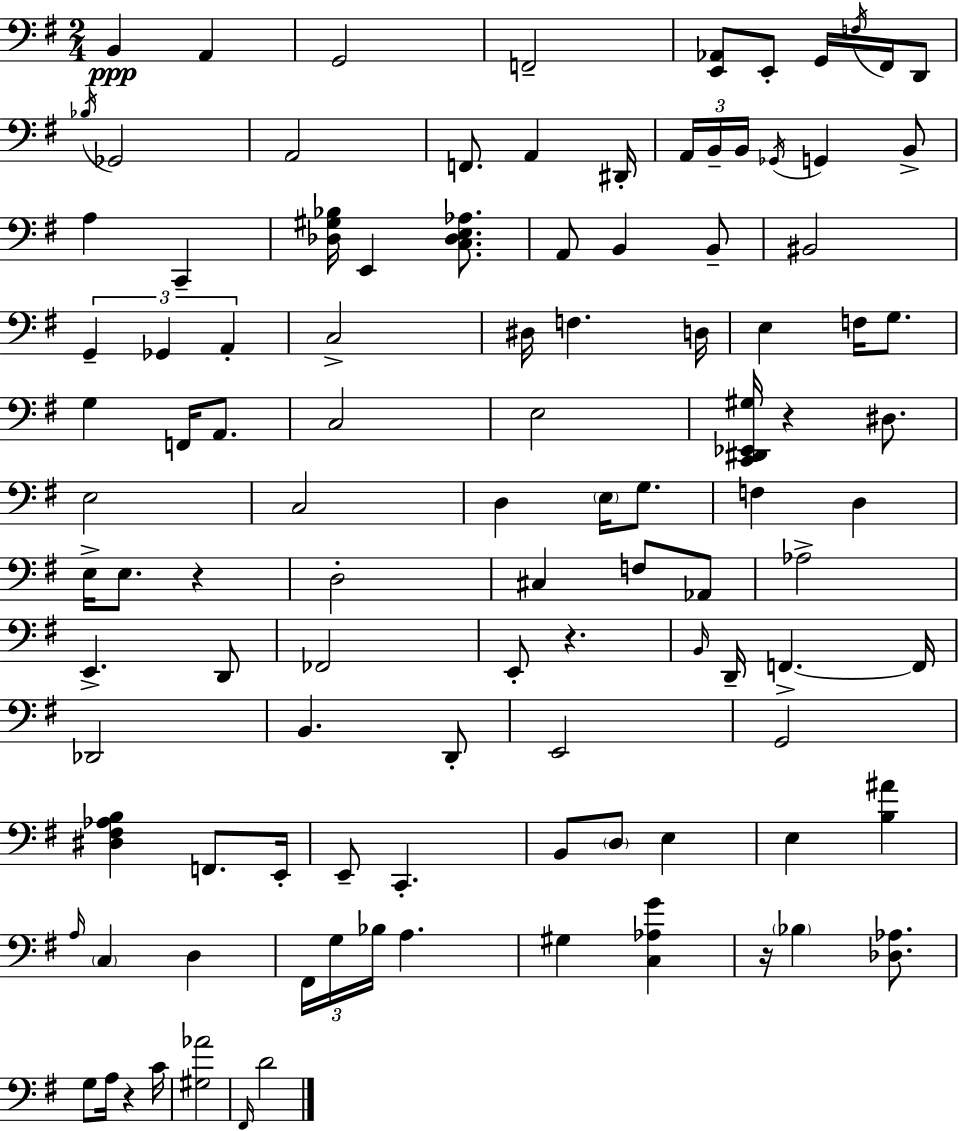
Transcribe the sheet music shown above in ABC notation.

X:1
T:
M:2/4
L:1/8
K:G clef=bass
!ppp!B,,2 A,,2 | G,,4 | !tenuto!=F,,4 | [E,,_A,,] .E,, G,,/2 {/=F,/2} ^F,,/2 D,, |
{/_B,/2} _G,,4 | A,,4 | =F,,3/2 A,,2 .^D,,/2 | (3A,,/2 !tenuto!B,,/2 B,,/2 {/_G,,/2} =G,,2 !accent!B,, |
A,2 !tenuto!C,,2 | [_D,^G,_B,]/2 E,,2 [C,_D,E,_A,]3/2 | A,, B,,2 !tenuto!B,, | ^B,,4 |
(3!tenuto!G,,2 _G,,2 .A,,2 | !accent!C,4 | ^D,/2 =F,3 =D,/2 | E,2 =F,/2 G,3/2 |
G,2 =F,,/2 A,,3/2 | C,4 | E,4 | [C,,^D,,_E,,^G,]/2 z2 ^D,3/2 |
E,4 | C,4 | D,2 E,/2 G,3/2 | =F,2 D,2 |
!accent!E,/2 E,3/2 z2 | .D,4 | ^C,2 =F, _A,, | !accent!_A,4 |
!accent!E,,3 D,, | _F,,4 | .E,, z3 | {B,,/2} !tenuto!D,,/2 !accent!=F,,3- =F,,/2 |
_D,,4 | B,,3 .D,, | E,,4 | G,,4 |
[^D,F,_A,B,]2 =F,,3/2 .E,,/2 | !tenuto!E,, .C,,3 | B,, D, E,2 | E,2 [B,^A]2 |
{A,/2} C,2 D,2 | (3F,,/2 G,/2 _B,/2 A,3 | ^G,2 [C,_A,=G]2 | z/2 _B,2 [_D,_A,]3/2 |
G, A,/2 z2 C/2 | [^G,_A]4 | {F,,/2} D4 |]